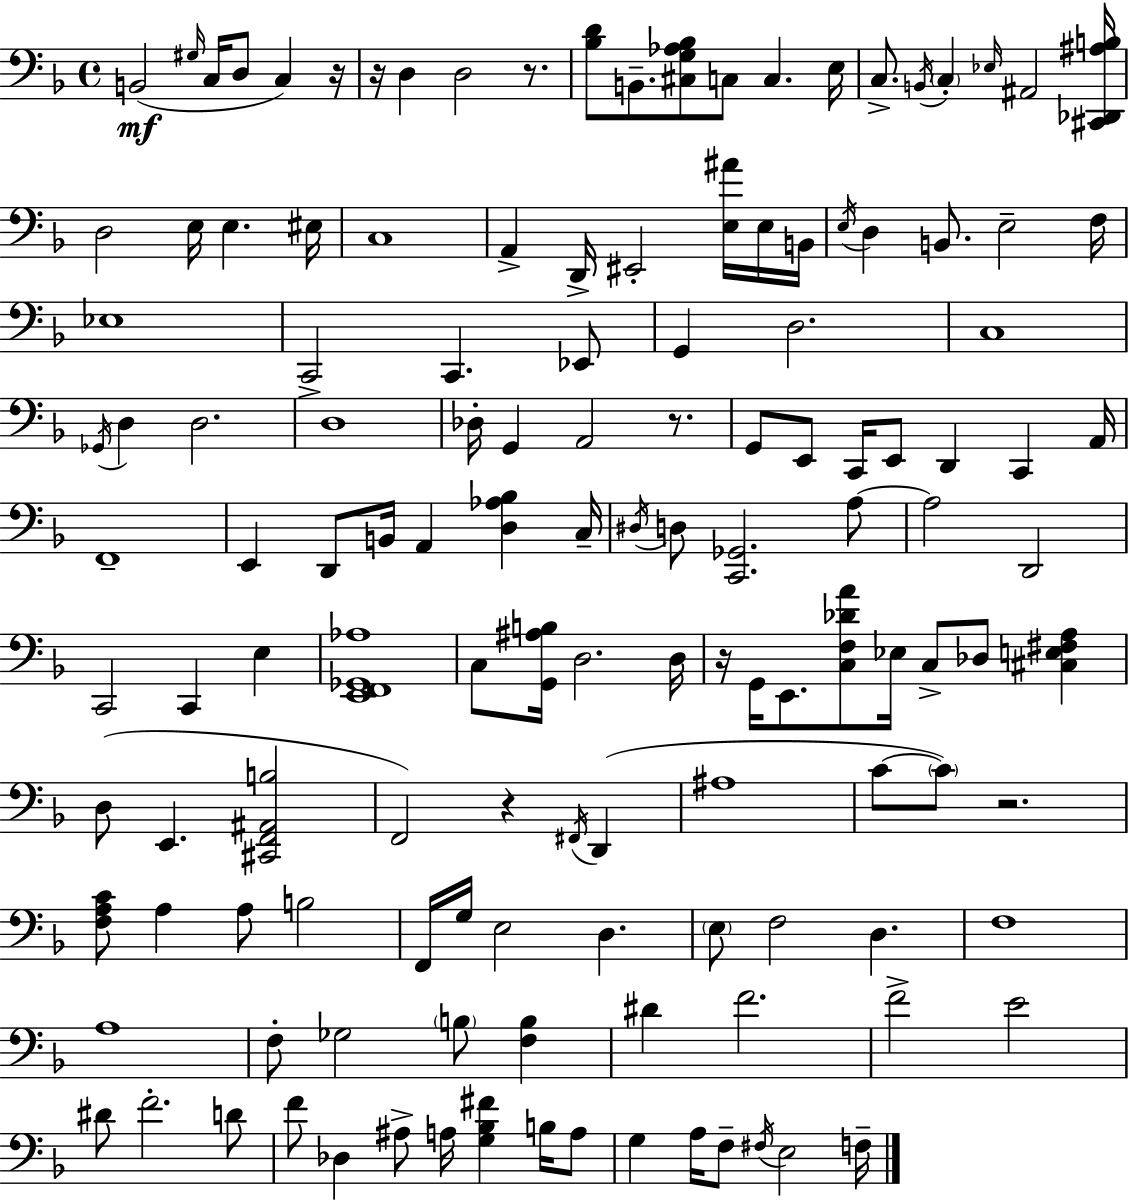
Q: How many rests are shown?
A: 7